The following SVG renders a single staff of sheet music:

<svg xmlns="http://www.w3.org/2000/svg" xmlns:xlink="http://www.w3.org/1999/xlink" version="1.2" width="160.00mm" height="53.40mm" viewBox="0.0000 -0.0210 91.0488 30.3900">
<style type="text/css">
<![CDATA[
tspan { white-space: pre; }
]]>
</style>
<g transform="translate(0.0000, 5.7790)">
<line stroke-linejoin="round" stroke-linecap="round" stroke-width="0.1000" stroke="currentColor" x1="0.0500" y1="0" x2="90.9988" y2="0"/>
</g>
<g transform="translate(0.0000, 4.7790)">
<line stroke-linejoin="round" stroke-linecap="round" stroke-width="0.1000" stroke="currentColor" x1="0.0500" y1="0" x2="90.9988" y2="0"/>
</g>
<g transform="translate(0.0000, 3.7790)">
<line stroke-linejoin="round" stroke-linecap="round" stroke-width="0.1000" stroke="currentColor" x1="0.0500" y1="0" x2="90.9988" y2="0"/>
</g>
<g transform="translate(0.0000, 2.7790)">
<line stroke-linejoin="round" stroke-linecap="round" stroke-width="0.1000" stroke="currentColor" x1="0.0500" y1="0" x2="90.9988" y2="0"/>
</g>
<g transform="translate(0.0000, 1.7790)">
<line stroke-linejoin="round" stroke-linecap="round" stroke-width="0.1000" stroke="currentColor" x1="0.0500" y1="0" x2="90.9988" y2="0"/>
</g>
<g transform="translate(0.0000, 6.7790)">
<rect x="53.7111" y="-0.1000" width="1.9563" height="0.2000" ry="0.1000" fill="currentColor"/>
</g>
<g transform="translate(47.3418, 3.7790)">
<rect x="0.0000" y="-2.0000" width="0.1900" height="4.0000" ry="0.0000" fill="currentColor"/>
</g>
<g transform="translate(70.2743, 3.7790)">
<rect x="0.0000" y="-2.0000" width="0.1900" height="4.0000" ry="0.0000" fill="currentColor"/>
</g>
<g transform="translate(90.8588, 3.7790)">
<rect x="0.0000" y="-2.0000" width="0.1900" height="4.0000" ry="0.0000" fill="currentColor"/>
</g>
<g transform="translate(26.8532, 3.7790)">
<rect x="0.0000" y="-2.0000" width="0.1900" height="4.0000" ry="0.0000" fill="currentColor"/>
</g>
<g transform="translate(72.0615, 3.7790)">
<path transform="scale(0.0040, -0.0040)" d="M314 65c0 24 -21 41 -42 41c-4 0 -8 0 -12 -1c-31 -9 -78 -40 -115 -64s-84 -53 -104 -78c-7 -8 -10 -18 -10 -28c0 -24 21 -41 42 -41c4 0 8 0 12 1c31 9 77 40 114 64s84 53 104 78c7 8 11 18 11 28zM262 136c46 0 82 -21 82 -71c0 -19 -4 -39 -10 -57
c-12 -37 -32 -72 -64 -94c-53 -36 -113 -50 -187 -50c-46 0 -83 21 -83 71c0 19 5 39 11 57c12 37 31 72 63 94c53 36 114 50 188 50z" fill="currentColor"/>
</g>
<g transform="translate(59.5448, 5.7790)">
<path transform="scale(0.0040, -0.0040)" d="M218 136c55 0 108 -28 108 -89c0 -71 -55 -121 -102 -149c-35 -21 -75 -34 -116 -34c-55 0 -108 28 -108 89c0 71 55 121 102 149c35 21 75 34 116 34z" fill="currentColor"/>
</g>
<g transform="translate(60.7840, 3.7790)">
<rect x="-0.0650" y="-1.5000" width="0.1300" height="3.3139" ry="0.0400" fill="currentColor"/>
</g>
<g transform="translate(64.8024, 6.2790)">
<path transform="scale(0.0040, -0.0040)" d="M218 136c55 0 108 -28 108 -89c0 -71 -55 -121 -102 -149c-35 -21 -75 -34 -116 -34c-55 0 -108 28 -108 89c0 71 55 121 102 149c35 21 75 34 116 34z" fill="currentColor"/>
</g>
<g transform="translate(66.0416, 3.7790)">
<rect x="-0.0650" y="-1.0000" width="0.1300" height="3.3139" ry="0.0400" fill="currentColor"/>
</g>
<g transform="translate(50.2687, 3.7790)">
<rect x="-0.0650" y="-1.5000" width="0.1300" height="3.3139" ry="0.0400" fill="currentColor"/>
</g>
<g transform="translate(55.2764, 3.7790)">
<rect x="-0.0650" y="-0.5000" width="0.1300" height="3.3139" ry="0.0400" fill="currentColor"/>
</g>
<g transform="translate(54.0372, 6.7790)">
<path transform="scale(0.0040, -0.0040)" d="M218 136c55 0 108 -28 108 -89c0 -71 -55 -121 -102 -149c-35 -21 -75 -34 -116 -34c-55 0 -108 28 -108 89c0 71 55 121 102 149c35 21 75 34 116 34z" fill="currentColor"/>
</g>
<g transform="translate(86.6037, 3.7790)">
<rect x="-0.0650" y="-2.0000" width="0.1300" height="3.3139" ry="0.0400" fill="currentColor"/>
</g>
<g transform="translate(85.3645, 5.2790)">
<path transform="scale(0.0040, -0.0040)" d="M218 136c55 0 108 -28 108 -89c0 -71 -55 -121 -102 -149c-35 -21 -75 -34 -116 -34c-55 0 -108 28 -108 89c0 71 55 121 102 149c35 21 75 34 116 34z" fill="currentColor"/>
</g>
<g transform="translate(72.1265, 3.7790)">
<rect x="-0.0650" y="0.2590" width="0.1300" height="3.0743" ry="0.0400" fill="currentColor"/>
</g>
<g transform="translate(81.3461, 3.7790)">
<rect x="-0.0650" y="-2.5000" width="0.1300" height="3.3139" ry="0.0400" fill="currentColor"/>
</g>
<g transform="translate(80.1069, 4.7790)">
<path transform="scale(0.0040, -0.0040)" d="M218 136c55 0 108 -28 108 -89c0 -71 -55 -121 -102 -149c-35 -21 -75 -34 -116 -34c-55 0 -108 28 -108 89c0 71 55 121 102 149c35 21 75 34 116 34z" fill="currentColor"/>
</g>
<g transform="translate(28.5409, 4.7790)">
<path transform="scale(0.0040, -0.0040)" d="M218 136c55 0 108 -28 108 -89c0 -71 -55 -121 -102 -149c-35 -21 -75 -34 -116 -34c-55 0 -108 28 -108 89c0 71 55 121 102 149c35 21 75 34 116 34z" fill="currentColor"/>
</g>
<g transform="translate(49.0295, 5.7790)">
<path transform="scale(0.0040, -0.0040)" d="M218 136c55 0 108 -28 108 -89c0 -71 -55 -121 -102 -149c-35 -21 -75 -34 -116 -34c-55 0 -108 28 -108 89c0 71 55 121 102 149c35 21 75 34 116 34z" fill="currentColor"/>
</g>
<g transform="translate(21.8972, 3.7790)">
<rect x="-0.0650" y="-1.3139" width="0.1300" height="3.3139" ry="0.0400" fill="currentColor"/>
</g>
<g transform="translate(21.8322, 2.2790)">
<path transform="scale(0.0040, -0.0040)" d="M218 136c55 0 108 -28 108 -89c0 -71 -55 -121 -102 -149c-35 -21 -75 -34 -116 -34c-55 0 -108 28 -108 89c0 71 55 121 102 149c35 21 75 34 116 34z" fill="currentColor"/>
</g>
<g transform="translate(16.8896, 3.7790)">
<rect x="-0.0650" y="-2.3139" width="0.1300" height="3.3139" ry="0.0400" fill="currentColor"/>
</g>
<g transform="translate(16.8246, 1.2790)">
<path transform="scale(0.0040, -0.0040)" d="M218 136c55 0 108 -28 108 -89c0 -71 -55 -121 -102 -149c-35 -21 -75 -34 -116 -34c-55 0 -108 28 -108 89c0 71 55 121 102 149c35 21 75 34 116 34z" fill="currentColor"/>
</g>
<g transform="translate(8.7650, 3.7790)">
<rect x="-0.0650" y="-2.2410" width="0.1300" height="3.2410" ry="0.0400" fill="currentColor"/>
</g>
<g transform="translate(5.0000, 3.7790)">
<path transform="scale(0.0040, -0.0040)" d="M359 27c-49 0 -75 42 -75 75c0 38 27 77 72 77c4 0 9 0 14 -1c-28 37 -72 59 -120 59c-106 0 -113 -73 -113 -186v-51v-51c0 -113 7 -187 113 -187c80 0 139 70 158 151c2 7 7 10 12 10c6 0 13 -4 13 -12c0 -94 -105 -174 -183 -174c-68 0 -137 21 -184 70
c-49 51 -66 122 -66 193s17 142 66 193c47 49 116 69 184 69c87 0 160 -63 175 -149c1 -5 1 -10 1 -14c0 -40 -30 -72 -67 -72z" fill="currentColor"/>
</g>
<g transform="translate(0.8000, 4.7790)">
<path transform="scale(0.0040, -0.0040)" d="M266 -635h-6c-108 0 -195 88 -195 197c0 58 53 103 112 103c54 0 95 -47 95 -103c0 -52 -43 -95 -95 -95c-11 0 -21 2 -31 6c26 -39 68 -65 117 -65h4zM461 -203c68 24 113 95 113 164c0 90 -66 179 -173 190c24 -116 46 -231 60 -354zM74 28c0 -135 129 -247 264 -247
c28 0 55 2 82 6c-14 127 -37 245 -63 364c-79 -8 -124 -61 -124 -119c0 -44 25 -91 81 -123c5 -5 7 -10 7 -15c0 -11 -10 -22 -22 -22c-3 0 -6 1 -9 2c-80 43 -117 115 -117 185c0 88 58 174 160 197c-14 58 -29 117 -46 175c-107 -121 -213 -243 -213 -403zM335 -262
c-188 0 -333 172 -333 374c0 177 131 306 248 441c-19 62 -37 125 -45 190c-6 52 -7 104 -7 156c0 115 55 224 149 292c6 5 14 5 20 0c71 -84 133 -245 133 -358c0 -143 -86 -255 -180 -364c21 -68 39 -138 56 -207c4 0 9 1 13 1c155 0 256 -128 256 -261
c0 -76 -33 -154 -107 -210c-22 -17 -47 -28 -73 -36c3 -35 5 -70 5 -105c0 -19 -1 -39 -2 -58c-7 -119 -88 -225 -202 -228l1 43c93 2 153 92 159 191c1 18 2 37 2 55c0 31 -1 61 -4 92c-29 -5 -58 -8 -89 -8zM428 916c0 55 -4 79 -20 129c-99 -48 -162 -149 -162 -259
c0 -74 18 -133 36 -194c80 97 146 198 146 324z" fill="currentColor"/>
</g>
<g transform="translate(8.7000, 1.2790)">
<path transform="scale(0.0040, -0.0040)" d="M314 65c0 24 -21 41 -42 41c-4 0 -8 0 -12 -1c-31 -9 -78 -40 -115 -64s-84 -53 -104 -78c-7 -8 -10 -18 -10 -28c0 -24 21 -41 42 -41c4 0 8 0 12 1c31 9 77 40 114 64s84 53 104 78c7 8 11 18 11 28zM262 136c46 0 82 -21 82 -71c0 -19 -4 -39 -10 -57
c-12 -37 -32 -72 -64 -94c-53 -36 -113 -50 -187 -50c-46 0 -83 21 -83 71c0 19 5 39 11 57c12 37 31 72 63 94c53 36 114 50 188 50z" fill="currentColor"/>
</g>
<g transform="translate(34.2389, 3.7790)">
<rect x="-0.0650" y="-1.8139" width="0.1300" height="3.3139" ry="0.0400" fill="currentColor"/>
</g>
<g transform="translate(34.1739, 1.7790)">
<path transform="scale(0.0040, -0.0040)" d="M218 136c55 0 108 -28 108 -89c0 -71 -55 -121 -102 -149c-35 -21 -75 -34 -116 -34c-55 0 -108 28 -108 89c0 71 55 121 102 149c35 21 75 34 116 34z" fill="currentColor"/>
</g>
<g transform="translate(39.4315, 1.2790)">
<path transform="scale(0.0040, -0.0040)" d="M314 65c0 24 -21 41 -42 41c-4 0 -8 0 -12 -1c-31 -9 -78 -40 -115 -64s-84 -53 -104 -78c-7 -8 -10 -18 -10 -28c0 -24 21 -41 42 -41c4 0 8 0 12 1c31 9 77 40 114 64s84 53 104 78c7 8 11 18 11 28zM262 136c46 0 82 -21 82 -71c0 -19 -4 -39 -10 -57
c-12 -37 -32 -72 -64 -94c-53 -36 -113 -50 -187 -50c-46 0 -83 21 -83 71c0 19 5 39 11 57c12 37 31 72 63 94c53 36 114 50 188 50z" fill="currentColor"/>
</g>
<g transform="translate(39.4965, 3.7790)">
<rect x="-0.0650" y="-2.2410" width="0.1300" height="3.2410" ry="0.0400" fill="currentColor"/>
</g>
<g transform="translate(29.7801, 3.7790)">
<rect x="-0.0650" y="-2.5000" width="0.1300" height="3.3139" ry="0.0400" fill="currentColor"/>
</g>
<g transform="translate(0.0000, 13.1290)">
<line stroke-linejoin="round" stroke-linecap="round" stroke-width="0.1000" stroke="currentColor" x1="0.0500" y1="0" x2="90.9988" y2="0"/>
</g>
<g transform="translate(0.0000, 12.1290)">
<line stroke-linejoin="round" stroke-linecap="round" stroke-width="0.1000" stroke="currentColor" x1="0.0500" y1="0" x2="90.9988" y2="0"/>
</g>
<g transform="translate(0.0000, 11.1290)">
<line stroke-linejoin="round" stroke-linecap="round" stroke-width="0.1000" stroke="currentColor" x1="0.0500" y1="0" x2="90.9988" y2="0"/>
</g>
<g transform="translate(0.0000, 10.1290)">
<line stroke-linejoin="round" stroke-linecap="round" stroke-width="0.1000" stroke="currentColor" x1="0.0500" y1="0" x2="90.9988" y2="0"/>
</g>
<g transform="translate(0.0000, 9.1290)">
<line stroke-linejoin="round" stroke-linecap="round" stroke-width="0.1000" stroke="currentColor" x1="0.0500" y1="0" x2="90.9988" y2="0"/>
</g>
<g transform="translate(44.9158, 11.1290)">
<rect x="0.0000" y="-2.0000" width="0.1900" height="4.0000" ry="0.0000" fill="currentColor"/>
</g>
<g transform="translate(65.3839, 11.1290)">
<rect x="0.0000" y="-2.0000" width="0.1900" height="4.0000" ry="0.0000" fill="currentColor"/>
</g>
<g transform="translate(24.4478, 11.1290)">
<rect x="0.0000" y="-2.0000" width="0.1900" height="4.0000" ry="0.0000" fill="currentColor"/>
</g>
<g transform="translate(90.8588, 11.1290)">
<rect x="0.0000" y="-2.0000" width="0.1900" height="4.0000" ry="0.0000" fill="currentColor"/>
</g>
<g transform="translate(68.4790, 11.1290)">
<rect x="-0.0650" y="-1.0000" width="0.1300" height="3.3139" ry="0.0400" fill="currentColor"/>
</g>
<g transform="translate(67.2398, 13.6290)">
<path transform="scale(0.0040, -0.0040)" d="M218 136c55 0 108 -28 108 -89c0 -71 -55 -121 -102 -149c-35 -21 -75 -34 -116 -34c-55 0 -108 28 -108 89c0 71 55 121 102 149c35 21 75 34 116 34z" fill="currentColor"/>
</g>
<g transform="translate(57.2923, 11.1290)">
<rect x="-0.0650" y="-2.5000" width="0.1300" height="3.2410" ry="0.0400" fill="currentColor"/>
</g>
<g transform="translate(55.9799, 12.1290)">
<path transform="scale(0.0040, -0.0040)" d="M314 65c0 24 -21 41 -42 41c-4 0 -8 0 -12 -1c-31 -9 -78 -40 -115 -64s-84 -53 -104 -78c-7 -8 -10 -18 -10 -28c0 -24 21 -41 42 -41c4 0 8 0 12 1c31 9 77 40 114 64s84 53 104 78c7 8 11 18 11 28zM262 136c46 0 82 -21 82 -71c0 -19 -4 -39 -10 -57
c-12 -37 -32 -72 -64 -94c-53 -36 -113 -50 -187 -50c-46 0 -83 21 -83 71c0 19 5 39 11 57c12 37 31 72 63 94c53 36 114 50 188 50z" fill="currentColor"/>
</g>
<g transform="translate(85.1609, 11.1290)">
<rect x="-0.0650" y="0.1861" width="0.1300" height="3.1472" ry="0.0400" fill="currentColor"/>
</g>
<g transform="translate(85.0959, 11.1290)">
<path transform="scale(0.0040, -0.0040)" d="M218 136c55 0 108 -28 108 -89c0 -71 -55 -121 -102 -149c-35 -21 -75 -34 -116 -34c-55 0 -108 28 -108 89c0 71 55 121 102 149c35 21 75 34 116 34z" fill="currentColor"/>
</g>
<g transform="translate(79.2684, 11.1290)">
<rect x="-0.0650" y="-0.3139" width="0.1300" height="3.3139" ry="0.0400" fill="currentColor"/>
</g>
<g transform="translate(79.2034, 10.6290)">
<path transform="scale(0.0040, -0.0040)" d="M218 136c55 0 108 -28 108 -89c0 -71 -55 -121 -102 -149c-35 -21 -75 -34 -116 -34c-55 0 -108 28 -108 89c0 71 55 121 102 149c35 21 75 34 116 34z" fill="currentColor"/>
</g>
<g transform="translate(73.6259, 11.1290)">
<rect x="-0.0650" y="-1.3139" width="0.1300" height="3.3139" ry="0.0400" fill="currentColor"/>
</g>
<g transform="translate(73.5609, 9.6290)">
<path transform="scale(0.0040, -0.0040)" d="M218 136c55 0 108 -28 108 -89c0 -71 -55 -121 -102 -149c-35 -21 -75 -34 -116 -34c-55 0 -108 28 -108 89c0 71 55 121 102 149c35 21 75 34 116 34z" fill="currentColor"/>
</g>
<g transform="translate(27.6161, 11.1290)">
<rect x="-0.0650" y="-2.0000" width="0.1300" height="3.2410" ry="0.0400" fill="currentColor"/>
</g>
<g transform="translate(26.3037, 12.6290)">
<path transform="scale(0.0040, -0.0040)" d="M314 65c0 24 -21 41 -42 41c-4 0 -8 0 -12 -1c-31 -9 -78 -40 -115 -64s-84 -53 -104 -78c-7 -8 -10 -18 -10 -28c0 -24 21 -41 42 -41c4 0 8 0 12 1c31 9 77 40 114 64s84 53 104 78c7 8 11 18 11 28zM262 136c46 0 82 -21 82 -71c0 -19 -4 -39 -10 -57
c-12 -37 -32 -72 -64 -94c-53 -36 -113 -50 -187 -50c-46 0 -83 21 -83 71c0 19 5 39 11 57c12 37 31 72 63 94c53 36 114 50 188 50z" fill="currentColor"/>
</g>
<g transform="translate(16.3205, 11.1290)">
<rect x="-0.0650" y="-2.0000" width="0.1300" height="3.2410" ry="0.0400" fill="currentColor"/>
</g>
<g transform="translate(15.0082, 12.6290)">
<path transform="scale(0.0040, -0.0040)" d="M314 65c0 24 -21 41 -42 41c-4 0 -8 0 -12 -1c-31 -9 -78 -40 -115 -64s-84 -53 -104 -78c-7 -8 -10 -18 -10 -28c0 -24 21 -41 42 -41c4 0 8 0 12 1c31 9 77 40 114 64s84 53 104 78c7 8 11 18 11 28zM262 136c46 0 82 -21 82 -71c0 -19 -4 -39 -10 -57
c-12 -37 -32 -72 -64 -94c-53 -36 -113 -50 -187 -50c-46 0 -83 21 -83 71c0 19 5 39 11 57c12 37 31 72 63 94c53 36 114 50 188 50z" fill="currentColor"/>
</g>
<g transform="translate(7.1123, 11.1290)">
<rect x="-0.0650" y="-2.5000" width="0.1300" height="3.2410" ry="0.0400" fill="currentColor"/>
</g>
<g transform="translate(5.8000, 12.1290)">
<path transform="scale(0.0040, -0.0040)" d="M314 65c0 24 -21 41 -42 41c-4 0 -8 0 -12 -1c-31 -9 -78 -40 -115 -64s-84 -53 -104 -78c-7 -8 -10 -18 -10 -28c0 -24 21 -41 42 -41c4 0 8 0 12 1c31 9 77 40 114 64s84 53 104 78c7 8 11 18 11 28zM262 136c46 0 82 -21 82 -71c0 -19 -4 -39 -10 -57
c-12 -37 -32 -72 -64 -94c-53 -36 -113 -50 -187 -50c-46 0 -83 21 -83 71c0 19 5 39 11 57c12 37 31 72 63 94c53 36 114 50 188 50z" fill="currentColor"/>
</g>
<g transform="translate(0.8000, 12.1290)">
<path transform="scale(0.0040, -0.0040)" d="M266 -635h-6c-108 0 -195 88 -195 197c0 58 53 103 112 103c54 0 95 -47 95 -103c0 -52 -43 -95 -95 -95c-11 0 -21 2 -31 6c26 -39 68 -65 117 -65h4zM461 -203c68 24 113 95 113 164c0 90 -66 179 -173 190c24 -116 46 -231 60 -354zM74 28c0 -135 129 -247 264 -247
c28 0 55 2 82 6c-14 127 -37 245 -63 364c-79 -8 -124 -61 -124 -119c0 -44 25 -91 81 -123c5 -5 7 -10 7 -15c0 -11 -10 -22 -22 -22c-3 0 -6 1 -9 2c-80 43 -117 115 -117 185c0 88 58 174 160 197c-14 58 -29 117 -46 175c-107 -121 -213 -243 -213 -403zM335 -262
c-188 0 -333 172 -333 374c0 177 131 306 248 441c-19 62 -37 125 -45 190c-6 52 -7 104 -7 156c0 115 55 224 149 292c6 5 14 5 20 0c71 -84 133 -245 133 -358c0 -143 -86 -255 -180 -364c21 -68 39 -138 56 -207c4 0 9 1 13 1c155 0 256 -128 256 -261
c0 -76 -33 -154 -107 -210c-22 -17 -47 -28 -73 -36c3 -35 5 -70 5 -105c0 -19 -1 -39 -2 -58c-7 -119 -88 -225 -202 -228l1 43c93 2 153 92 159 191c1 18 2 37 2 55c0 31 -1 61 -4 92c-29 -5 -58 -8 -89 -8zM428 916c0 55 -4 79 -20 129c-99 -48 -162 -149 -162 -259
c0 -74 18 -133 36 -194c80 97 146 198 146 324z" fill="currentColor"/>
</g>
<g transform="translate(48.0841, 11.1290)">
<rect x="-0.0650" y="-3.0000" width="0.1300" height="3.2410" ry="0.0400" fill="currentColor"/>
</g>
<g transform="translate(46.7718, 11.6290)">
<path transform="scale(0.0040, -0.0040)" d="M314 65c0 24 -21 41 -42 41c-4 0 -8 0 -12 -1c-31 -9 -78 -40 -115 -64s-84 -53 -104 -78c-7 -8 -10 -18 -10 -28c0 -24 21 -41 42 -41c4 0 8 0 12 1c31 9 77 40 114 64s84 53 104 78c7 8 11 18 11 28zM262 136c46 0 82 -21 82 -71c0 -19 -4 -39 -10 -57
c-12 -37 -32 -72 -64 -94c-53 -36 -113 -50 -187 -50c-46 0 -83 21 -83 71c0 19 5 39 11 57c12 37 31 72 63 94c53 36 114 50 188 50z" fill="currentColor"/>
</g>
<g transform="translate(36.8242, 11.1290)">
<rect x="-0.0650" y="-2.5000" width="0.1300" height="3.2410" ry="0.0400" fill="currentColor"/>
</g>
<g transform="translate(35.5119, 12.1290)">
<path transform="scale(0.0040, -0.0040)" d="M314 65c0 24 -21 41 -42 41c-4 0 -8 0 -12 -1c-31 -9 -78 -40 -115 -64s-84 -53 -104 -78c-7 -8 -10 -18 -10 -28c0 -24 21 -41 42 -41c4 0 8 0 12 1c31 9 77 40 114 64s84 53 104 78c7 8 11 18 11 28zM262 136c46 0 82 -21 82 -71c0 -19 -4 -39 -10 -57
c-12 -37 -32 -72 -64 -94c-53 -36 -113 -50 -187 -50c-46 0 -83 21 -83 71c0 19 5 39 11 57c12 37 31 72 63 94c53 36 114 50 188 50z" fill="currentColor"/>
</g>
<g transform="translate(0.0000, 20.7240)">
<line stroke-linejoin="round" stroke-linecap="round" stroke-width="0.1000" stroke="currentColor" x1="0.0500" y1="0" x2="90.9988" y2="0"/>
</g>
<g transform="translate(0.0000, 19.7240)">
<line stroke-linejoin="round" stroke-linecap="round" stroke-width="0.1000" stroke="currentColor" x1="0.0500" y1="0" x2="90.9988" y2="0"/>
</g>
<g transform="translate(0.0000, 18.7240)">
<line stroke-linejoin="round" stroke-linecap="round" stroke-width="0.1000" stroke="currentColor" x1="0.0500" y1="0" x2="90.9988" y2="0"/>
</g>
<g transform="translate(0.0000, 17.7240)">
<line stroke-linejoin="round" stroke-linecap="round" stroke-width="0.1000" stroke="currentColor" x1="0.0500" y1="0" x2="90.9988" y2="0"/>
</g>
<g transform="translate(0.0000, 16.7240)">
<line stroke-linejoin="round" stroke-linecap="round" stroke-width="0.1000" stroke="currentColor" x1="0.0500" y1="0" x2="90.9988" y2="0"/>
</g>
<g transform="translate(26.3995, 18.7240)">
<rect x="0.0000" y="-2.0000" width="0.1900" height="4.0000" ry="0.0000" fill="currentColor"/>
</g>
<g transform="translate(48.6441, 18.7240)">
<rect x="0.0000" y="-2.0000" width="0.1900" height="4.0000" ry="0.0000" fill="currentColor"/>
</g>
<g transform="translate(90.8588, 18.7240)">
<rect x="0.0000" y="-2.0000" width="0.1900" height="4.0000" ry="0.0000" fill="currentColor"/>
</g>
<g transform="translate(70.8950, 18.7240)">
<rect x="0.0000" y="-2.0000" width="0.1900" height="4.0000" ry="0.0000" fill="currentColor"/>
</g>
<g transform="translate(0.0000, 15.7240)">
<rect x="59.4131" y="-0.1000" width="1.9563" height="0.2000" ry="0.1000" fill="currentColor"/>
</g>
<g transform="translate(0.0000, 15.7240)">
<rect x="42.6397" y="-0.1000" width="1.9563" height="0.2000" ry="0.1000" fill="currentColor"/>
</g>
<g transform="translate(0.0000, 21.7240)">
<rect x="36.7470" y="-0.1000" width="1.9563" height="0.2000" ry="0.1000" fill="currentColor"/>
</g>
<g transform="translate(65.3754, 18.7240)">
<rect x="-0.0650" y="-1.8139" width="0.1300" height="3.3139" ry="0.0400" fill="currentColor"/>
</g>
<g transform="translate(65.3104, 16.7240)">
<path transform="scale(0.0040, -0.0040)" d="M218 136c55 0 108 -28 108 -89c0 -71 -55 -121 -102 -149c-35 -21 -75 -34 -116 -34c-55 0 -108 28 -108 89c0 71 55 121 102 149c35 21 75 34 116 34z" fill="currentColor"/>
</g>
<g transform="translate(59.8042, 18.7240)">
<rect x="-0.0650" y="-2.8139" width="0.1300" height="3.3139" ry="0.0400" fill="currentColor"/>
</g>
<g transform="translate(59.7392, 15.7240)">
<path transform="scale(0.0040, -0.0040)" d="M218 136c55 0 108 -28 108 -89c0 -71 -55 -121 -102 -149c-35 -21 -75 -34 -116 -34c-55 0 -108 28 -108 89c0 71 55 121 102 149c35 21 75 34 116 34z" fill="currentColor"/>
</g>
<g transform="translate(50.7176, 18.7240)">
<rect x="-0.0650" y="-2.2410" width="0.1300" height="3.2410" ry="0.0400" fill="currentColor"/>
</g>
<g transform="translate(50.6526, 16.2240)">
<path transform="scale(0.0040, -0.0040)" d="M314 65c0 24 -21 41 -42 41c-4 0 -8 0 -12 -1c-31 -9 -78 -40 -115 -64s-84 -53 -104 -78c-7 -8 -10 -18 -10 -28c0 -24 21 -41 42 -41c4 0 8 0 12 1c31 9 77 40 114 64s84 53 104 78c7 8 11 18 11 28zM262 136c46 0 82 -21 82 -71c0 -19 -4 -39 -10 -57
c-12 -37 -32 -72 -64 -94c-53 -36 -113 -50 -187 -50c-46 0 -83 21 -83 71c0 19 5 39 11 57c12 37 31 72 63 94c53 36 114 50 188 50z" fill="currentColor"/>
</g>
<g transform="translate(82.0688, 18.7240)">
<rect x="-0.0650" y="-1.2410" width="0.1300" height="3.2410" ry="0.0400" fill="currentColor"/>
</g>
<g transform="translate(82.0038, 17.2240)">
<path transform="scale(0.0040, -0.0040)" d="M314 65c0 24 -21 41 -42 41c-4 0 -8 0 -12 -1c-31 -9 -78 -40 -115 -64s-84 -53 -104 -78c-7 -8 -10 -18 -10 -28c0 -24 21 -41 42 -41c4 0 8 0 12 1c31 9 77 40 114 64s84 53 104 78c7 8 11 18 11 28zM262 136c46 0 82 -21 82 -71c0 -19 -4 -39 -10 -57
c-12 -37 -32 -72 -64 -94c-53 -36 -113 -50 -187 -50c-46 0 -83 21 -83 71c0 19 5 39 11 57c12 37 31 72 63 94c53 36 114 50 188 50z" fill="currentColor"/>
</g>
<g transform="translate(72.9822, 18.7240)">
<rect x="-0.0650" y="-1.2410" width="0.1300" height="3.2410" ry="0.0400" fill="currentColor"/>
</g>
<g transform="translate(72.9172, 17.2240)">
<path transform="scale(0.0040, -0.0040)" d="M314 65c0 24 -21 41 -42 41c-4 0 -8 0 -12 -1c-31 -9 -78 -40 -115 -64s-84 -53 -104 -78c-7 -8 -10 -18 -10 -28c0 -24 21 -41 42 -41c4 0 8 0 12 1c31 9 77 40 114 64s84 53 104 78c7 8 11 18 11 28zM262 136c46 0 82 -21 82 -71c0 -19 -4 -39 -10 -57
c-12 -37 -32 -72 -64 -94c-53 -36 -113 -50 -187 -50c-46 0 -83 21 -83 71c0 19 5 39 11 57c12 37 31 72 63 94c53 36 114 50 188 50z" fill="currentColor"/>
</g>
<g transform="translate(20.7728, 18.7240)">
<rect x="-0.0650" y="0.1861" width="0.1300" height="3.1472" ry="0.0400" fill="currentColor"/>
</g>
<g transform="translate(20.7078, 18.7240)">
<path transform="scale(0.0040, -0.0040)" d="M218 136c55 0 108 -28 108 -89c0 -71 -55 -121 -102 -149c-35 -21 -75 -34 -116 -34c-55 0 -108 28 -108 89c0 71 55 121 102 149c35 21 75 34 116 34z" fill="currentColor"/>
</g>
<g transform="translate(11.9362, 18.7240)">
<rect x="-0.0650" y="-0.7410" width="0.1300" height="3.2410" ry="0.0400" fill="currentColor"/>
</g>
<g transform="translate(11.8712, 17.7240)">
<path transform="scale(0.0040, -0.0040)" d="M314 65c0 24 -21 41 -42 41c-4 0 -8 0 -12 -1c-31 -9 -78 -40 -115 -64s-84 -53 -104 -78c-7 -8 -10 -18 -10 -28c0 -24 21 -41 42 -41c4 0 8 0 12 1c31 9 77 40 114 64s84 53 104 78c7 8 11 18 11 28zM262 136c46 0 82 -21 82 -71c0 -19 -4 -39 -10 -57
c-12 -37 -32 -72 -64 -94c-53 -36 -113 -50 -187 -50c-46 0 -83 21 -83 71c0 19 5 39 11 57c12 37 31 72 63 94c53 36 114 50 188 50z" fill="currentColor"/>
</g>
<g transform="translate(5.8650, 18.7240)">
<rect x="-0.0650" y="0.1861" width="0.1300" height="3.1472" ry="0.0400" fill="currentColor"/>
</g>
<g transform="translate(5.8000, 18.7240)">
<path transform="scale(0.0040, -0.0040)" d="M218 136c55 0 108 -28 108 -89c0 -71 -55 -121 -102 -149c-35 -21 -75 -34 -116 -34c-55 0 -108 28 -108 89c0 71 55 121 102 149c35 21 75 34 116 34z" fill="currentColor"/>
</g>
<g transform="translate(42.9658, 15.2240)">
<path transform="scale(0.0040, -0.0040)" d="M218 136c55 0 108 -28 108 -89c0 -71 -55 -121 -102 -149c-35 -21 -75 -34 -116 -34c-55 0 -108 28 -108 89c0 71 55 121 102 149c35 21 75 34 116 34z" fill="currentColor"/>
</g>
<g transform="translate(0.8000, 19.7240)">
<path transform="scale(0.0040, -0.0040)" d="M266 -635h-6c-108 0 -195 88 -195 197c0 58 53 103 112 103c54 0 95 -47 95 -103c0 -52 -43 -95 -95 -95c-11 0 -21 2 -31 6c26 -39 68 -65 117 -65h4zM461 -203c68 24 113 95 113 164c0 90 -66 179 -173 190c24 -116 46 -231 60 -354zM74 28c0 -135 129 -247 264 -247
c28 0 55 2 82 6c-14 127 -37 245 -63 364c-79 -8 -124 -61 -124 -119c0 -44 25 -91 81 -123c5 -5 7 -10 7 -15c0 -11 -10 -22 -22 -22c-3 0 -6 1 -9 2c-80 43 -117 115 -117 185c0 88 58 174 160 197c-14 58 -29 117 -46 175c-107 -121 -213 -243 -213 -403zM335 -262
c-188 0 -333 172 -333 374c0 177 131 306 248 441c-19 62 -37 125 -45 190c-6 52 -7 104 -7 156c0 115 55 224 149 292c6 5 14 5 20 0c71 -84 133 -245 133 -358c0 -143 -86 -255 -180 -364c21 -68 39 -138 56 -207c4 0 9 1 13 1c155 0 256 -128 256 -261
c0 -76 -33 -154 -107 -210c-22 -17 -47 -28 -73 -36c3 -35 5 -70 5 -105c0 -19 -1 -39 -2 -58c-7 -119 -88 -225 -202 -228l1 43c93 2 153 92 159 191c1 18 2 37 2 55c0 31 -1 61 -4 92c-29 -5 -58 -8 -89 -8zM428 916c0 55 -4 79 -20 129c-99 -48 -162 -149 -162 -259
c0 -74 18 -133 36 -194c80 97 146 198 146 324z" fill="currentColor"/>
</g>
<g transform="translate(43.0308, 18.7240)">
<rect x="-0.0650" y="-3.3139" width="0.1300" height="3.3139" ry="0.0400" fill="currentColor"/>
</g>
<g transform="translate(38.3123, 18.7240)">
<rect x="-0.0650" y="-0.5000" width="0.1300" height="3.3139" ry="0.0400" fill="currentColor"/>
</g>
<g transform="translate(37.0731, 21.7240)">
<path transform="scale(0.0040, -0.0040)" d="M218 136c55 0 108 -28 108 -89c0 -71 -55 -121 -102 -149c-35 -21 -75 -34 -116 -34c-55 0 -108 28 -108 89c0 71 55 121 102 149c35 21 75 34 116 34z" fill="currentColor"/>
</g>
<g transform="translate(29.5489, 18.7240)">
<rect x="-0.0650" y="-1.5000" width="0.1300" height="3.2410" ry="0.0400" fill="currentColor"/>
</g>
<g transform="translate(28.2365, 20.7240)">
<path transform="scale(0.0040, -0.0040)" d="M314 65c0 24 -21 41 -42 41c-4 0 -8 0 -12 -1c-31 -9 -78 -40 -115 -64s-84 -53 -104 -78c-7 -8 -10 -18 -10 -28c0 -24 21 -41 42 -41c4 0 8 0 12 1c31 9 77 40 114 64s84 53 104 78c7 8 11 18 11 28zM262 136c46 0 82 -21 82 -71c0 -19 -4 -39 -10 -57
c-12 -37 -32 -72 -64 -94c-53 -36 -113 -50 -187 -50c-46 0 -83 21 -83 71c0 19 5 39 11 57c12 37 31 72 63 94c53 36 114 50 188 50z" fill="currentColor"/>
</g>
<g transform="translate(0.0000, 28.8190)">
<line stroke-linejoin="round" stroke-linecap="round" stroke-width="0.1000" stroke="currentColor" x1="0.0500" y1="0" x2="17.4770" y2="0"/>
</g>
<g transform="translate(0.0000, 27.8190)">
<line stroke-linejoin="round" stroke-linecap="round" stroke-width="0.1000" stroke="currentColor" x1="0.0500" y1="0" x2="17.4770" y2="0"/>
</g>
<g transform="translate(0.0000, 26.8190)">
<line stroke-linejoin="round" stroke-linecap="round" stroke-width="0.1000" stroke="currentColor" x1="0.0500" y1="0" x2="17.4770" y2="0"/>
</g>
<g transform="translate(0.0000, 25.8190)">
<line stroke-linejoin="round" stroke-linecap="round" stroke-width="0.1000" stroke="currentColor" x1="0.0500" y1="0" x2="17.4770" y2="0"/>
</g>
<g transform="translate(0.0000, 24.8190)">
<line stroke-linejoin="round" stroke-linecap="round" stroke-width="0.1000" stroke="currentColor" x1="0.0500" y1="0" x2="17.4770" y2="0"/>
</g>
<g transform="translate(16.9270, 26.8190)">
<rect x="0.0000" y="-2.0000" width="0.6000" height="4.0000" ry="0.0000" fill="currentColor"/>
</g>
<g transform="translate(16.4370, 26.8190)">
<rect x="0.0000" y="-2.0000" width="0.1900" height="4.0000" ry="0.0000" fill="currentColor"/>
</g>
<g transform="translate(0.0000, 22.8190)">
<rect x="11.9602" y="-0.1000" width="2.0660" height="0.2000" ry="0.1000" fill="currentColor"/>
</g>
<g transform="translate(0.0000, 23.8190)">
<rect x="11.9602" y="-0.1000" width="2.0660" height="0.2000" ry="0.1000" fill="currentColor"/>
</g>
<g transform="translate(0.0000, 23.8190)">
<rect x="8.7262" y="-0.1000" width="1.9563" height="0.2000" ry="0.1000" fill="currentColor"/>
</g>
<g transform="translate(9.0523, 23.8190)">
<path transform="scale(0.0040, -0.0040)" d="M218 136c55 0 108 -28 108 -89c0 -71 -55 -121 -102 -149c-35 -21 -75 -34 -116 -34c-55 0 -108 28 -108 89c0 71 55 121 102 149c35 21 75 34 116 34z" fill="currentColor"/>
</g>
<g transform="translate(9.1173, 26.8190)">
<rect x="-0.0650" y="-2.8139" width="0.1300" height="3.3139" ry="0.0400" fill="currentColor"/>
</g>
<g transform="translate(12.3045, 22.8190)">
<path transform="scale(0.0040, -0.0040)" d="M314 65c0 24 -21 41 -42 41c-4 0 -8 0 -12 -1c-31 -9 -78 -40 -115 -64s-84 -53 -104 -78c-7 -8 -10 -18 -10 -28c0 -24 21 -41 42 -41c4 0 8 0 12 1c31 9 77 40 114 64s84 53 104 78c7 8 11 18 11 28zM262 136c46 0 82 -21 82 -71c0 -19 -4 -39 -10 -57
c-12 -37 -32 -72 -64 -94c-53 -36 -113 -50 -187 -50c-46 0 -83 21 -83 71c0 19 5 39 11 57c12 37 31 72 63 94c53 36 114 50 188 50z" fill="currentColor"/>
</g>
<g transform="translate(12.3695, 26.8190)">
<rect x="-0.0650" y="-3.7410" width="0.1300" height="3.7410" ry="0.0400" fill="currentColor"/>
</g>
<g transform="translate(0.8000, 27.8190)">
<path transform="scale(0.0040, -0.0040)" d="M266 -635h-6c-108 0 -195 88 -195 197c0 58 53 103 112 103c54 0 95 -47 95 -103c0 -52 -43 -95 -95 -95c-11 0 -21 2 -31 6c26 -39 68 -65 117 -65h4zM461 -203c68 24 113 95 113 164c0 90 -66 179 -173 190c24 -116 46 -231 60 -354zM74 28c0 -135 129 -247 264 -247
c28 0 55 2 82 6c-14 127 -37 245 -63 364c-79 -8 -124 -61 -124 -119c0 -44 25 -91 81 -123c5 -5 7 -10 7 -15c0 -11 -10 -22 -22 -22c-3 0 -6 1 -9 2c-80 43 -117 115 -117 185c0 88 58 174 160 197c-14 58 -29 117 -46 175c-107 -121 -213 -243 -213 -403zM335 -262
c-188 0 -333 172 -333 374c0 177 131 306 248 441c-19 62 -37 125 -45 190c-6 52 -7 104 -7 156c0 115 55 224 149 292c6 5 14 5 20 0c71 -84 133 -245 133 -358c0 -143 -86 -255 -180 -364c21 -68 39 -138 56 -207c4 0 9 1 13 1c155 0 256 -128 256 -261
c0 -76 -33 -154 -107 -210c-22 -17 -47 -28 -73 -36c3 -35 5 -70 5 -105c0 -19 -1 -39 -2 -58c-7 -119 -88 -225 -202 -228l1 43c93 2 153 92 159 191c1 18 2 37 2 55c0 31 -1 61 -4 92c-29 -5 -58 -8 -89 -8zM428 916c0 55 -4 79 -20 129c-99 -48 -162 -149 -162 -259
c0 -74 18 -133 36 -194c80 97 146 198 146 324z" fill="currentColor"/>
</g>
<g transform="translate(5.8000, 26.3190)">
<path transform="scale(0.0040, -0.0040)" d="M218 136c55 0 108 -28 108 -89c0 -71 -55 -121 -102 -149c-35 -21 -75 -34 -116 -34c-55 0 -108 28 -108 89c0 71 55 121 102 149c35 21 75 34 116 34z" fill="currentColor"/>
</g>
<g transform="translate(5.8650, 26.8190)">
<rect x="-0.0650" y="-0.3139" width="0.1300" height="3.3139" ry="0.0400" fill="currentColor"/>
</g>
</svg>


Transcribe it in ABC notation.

X:1
T:
M:C
L:1/8
K:C
g4 g2 e2 | G2 f2 g4 | E2 C2 E2 D2 | B4 G2 F2 |
G4 F4 | F4 G4 | A4 G4 | D2 e2 c2 B2 |
B2 d4 B2 | E4 C2 b2 | g4 a2 f2 | e4 e4 |
c2 a2 c'4 |]